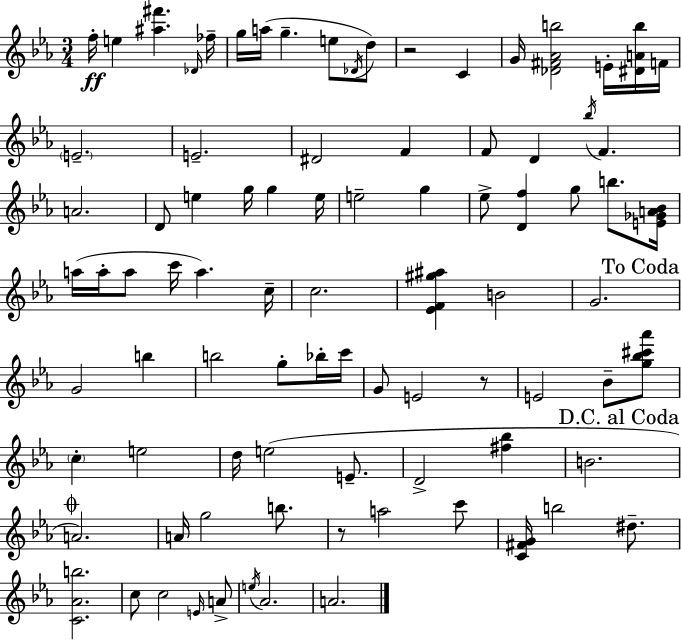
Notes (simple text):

F5/s E5/q [A#5,F#6]/q. {Db4/s} Fb5/s G5/s A5/s G5/q. E5/e {Db4/s} D5/e R/h C4/q G4/s [Db4,F#4,Ab4,B5]/h E4/s [D#4,A4,B5]/s F4/s E4/h. E4/h. D#4/h F4/q F4/e D4/q {Bb5/s} F4/q. A4/h. D4/e E5/q G5/s G5/q E5/s E5/h G5/q Eb5/e [D4,F5]/q G5/e B5/e. [E4,Gb4,A4,Bb4]/s A5/s A5/s A5/e C6/s A5/q. C5/s C5/h. [Eb4,F4,G#5,A#5]/q B4/h G4/h. G4/h B5/q B5/h G5/e Bb5/s C6/s G4/e E4/h R/e E4/h Bb4/e [G5,Bb5,C#6,Ab6]/e C5/q E5/h D5/s E5/h E4/e. D4/h [F#5,Bb5]/q B4/h. A4/h. A4/s G5/h B5/e. R/e A5/h C6/e [C4,F#4,G4]/s B5/h D#5/e. [C4,Ab4,B5]/h. C5/e C5/h {E4/s} A4/e {E5/s} Ab4/h. A4/h.